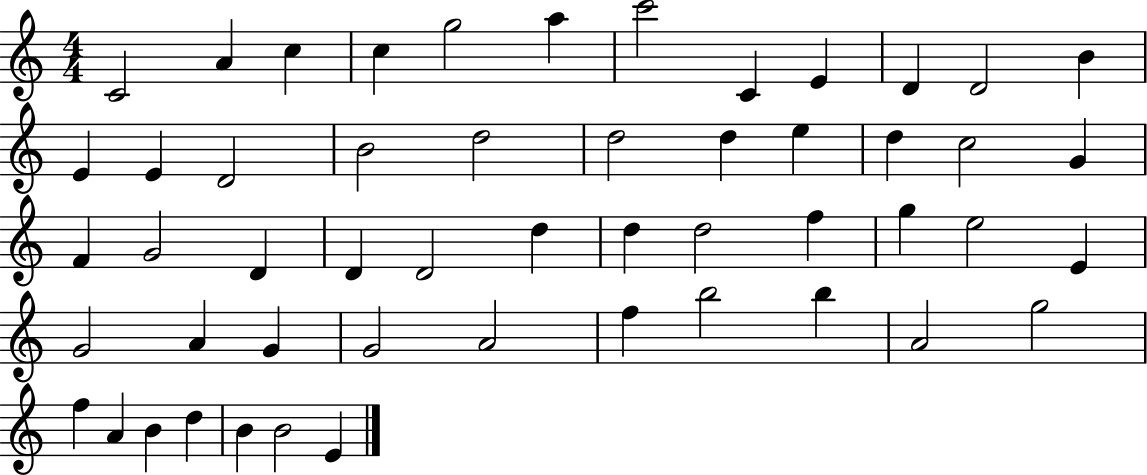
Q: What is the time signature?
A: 4/4